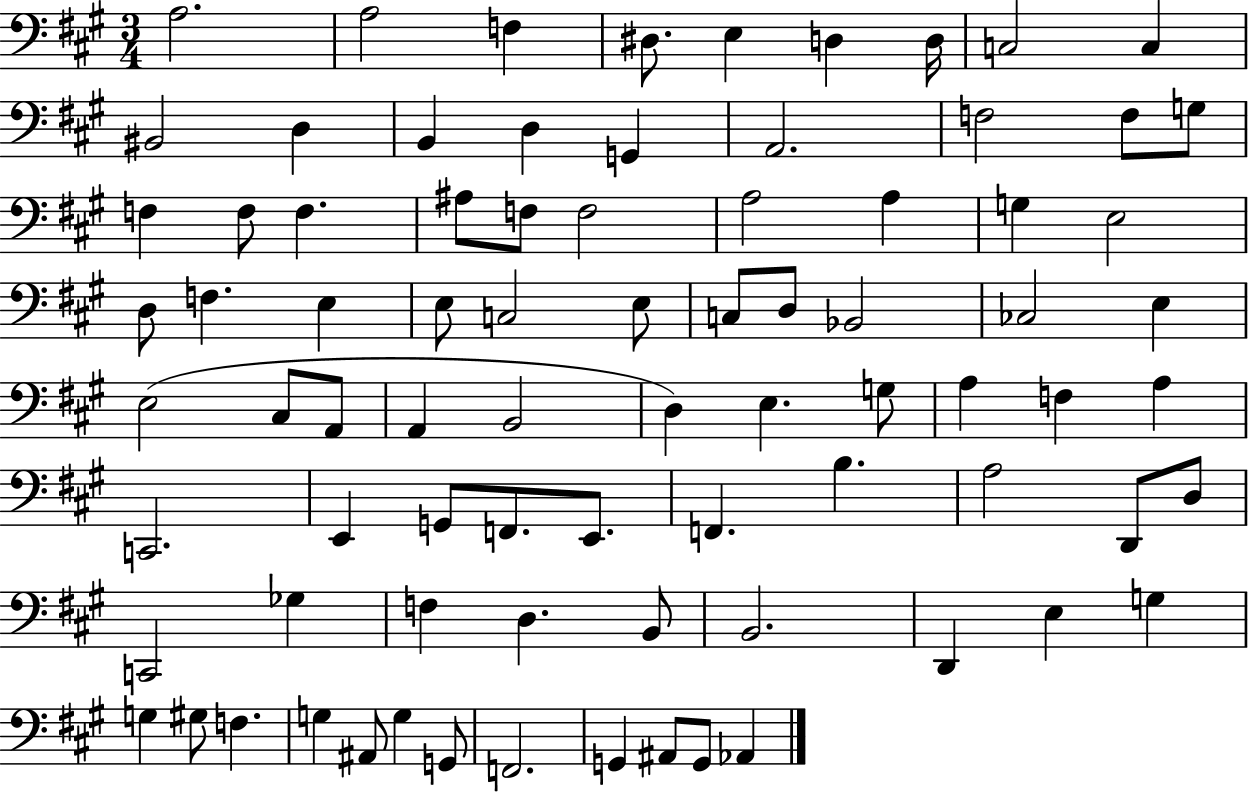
A3/h. A3/h F3/q D#3/e. E3/q D3/q D3/s C3/h C3/q B#2/h D3/q B2/q D3/q G2/q A2/h. F3/h F3/e G3/e F3/q F3/e F3/q. A#3/e F3/e F3/h A3/h A3/q G3/q E3/h D3/e F3/q. E3/q E3/e C3/h E3/e C3/e D3/e Bb2/h Cb3/h E3/q E3/h C#3/e A2/e A2/q B2/h D3/q E3/q. G3/e A3/q F3/q A3/q C2/h. E2/q G2/e F2/e. E2/e. F2/q. B3/q. A3/h D2/e D3/e C2/h Gb3/q F3/q D3/q. B2/e B2/h. D2/q E3/q G3/q G3/q G#3/e F3/q. G3/q A#2/e G3/q G2/e F2/h. G2/q A#2/e G2/e Ab2/q